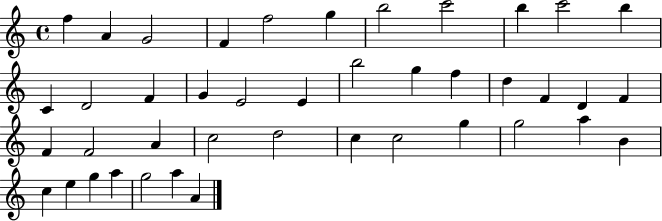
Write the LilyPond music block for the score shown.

{
  \clef treble
  \time 4/4
  \defaultTimeSignature
  \key c \major
  f''4 a'4 g'2 | f'4 f''2 g''4 | b''2 c'''2 | b''4 c'''2 b''4 | \break c'4 d'2 f'4 | g'4 e'2 e'4 | b''2 g''4 f''4 | d''4 f'4 d'4 f'4 | \break f'4 f'2 a'4 | c''2 d''2 | c''4 c''2 g''4 | g''2 a''4 b'4 | \break c''4 e''4 g''4 a''4 | g''2 a''4 a'4 | \bar "|."
}